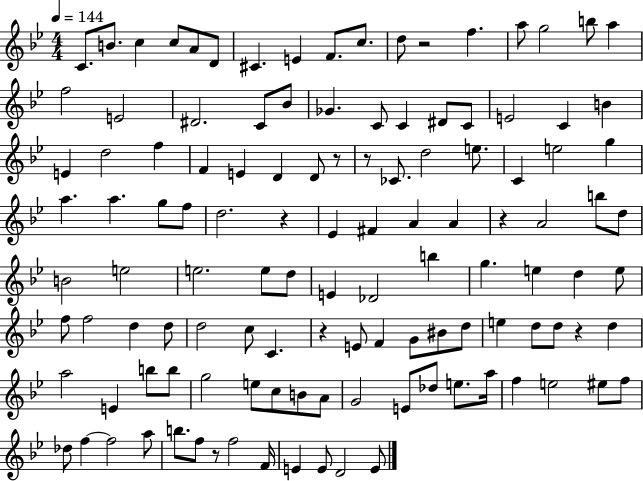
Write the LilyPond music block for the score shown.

{
  \clef treble
  \numericTimeSignature
  \time 4/4
  \key bes \major
  \tempo 4 = 144
  c'8. b'8. c''4 c''8 a'8 d'8 | cis'4. e'4 f'8. c''8. | d''8 r2 f''4. | a''8 g''2 b''8 a''4 | \break f''2 e'2 | dis'2. c'8 bes'8 | ges'4. c'8 c'4 dis'8 c'8 | e'2 c'4 b'4 | \break e'4 d''2 f''4 | f'4 e'4 d'4 d'8 r8 | r8 ces'8. d''2 e''8. | c'4 e''2 g''4 | \break a''4. a''4. g''8 f''8 | d''2. r4 | ees'4 fis'4 a'4 a'4 | r4 a'2 b''8 d''8 | \break b'2 e''2 | e''2. e''8 d''8 | e'4 des'2 b''4 | g''4. e''4 d''4 e''8 | \break f''8 f''2 d''4 d''8 | d''2 c''8 c'4. | r4 e'8 f'4 g'8 bis'8 d''8 | e''4 d''8 d''8 r4 d''4 | \break a''2 e'4 b''8 b''8 | g''2 e''8 c''8 b'8 a'8 | g'2 e'8 des''8 e''8. a''16 | f''4 e''2 eis''8 f''8 | \break des''8 f''4~ f''2 a''8 | b''8. f''8 r8 f''2 f'16 | e'4 e'8 d'2 e'8 | \bar "|."
}